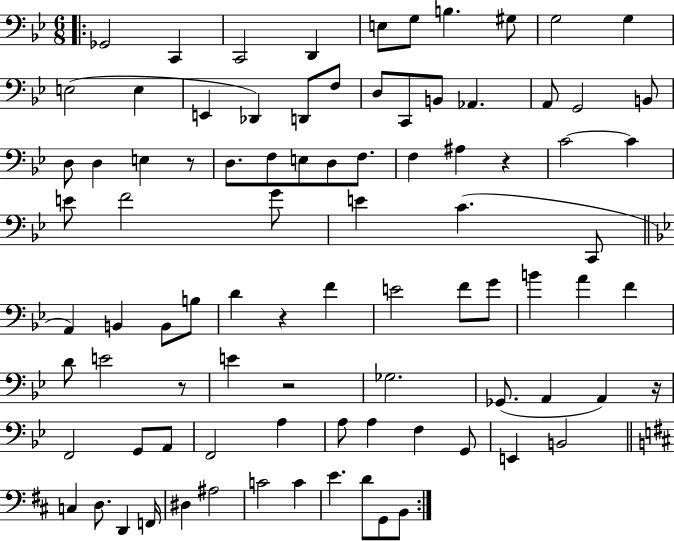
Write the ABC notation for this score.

X:1
T:
M:6/8
L:1/8
K:Bb clef=bass
|: _G,,4 C,,2 | C,,4 D,,2 | =E, G, =B,3 ^G, | G,4 G,2 |
(=E,4 =E,2 | =E,,2 _D,,2) =D,, F, | D, C,, =B,, _A,,3 | A,, G,,4 =B,, |
D, D,2 =E,2 z | D,3/2 F, =E, D, F,3/2 | F,2 ^A,2 z2 | C4- C2 |
=E F4 G | =E2 (C3 C,, ||
K:Bb clef=bass
A,,2) =B,,2 =B,, =B, | D2 z2 F2 | =E4 F G | =B2 A2 F2 |
D =E4 z | =E2 z4 | _G,6 | (_G,,3/2 A,,2 A,,2) z/2 |
F,,4 G,, A,, | F,,4 A,2 | A, A,2 F,2 G,, | =E,,2 =B,,4 ||
K:Bm clef=bass
=C,2 D,3/2 D,,2 =F,,/2 | ^D,2 ^A,4 | =C4 =C2 | E3 D G,, B,, :|